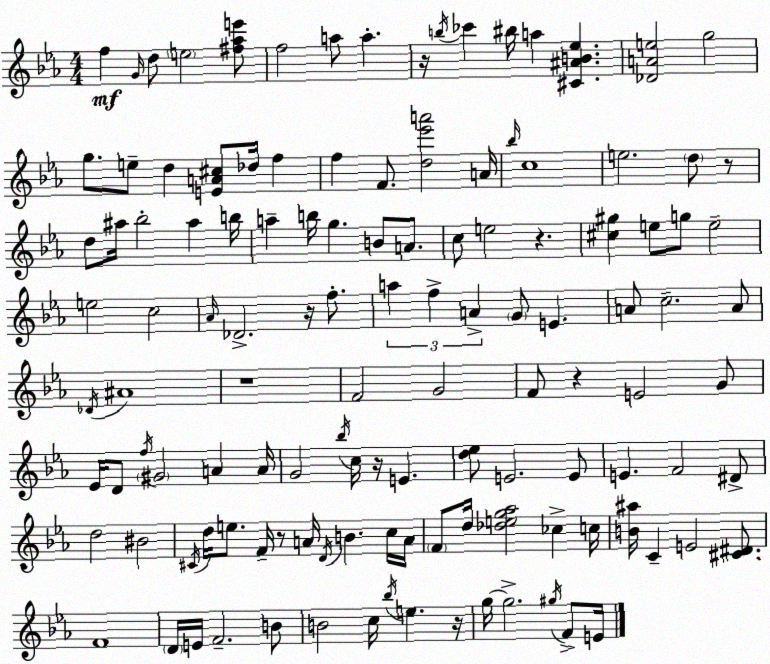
X:1
T:
M:4/4
L:1/8
K:Cm
!mf!f2 {G/2} d =e4 [^fa=e'] | f4 =a .=a3 | z/2 {/=b/2} _c'2 ^b/2 =a2 [^C^A=Be]3 | [_D=A=e]4 g4 |
g3/2 !tenuto!=e d2 [=E=A^c] _d/2 f2 | f2 F3/2 [de'=a']4 =A/2 | {b/2} c8 | =e6 d z |
d ^a/2 .b4 ^a2 =b/2 | !tenuto!=a2 =b/2 g3 =B =A3/2 | c =e4 z3 | [^c^g]2 =e =g !tenuto!=e4 |
=e4 c4 | {A/2} !accent!_D6 z/2 .f3/2 | (3=a2 !accent!f2 !accent!=A2 G =E3 | =A !tenuto!c6 =A |
{/_D/2} ^A8 | z8 | F4 G4 | F z2 =E4 G |
E/2 D {/f/2} ^G4 =A2 =A/2 | G4 {/b/2} c/2 z/2 =E3 | [de] =E6 =E | =E3 F4 !accent!^D |
d4 ^B4 | {/^C/2} d/2 =e3/2 !tenuto!F/2 z =A/2 {/D/2} =B3 =c/2 =A/2 | F d/2 [_d=ega]4 !accent!_c2 =c/2 | [=B^a]/2 !tenuto!C2 =E4 [^C^D]3/2 |
F8 | D/2 =E/2 !tenuto!F6 =B | =B4 c/2 {/_b/2} =e3 z/2 | g/2- !accent!g6 {/^g/2} !accent!F =E/2 |]